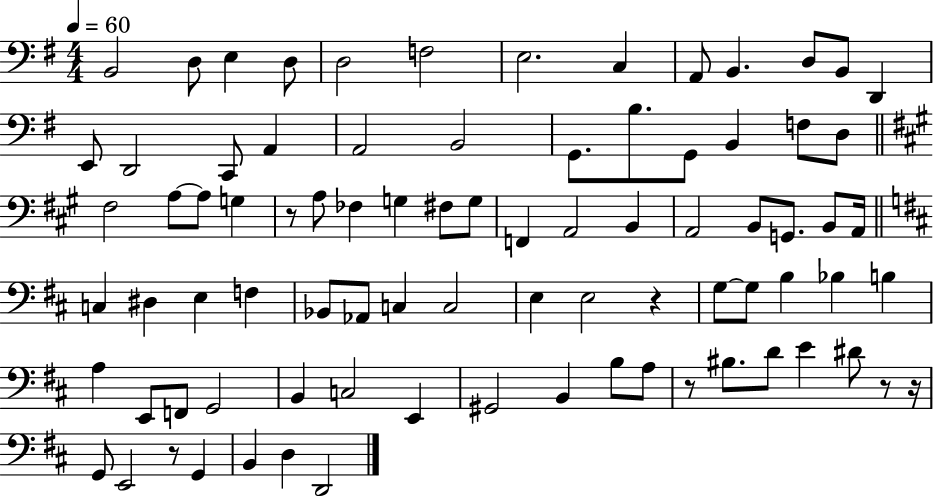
B2/h D3/e E3/q D3/e D3/h F3/h E3/h. C3/q A2/e B2/q. D3/e B2/e D2/q E2/e D2/h C2/e A2/q A2/h B2/h G2/e. B3/e. G2/e B2/q F3/e D3/e F#3/h A3/e A3/e G3/q R/e A3/e Fb3/q G3/q F#3/e G3/e F2/q A2/h B2/q A2/h B2/e G2/e. B2/e A2/s C3/q D#3/q E3/q F3/q Bb2/e Ab2/e C3/q C3/h E3/q E3/h R/q G3/e G3/e B3/q Bb3/q B3/q A3/q E2/e F2/e G2/h B2/q C3/h E2/q G#2/h B2/q B3/e A3/e R/e B#3/e. D4/e E4/q D#4/e R/e R/s G2/e E2/h R/e G2/q B2/q D3/q D2/h